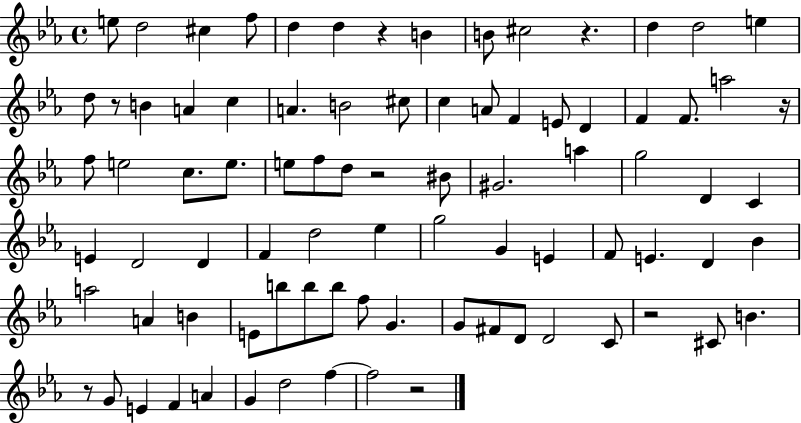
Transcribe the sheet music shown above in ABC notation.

X:1
T:
M:C
L:1/8
K:Eb
=e d4 ^c2 f | d2 d2 z2 =B2 | =B ^c4 z3 | d2 d4 =e2 |
d z =B2 =A2 c2 | =A3 =B4 ^c | c2 =A F2 =E D2 | F2 F3/2 =a4 z/2 |
f =e4 c3/2 =e3/2 | =e f d z4 ^B | ^G6 =a2 | g4 D2 C2 |
=E2 D4 D2 | F2 d4 e2 | g4 G2 =E2 | F =E3 D2 B2 |
=a4 =A2 =B2 | =E =b =b =b f G3 | G ^F D D4 C | z4 ^C =B3 |
z G =E2 F2 =A2 | G2 d4 f2- | f4 z4 |]